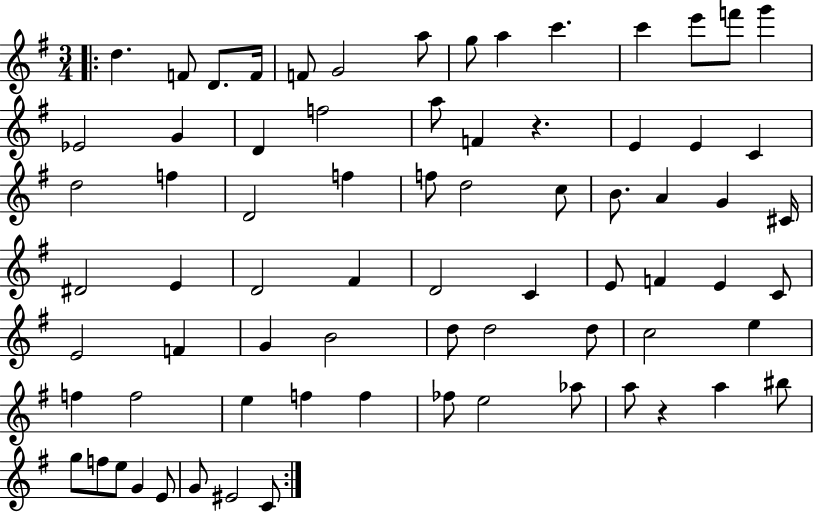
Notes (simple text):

D5/q. F4/e D4/e. F4/s F4/e G4/h A5/e G5/e A5/q C6/q. C6/q E6/e F6/e G6/q Eb4/h G4/q D4/q F5/h A5/e F4/q R/q. E4/q E4/q C4/q D5/h F5/q D4/h F5/q F5/e D5/h C5/e B4/e. A4/q G4/q C#4/s D#4/h E4/q D4/h F#4/q D4/h C4/q E4/e F4/q E4/q C4/e E4/h F4/q G4/q B4/h D5/e D5/h D5/e C5/h E5/q F5/q F5/h E5/q F5/q F5/q Fb5/e E5/h Ab5/e A5/e R/q A5/q B#5/e G5/e F5/e E5/e G4/q E4/e G4/e E#4/h C4/e